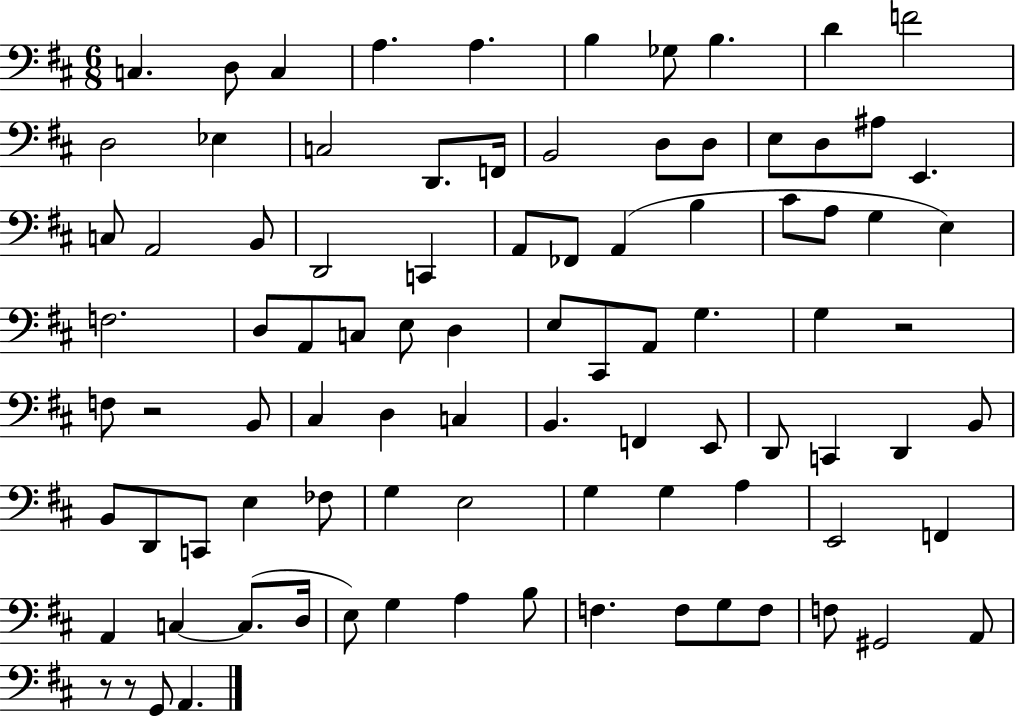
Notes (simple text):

C3/q. D3/e C3/q A3/q. A3/q. B3/q Gb3/e B3/q. D4/q F4/h D3/h Eb3/q C3/h D2/e. F2/s B2/h D3/e D3/e E3/e D3/e A#3/e E2/q. C3/e A2/h B2/e D2/h C2/q A2/e Fb2/e A2/q B3/q C#4/e A3/e G3/q E3/q F3/h. D3/e A2/e C3/e E3/e D3/q E3/e C#2/e A2/e G3/q. G3/q R/h F3/e R/h B2/e C#3/q D3/q C3/q B2/q. F2/q E2/e D2/e C2/q D2/q B2/e B2/e D2/e C2/e E3/q Fb3/e G3/q E3/h G3/q G3/q A3/q E2/h F2/q A2/q C3/q C3/e. D3/s E3/e G3/q A3/q B3/e F3/q. F3/e G3/e F3/e F3/e G#2/h A2/e R/e R/e G2/e A2/q.